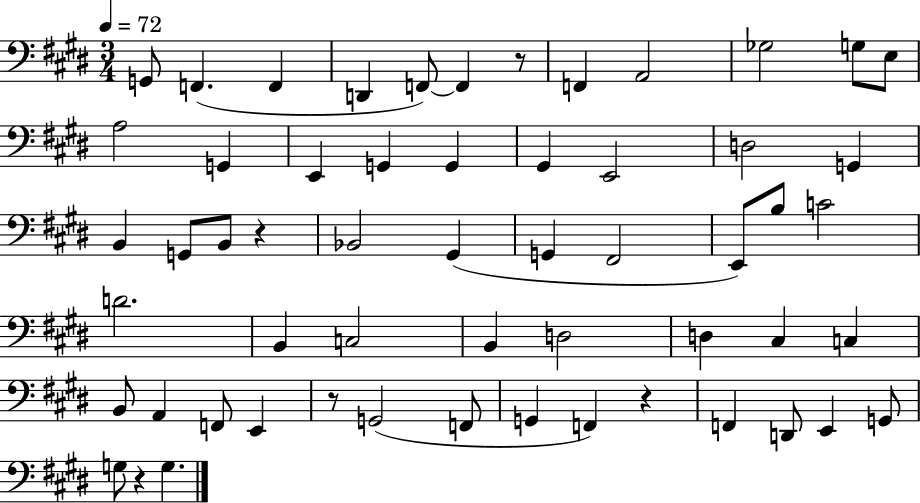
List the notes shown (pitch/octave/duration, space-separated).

G2/e F2/q. F2/q D2/q F2/e F2/q R/e F2/q A2/h Gb3/h G3/e E3/e A3/h G2/q E2/q G2/q G2/q G#2/q E2/h D3/h G2/q B2/q G2/e B2/e R/q Bb2/h G#2/q G2/q F#2/h E2/e B3/e C4/h D4/h. B2/q C3/h B2/q D3/h D3/q C#3/q C3/q B2/e A2/q F2/e E2/q R/e G2/h F2/e G2/q F2/q R/q F2/q D2/e E2/q G2/e G3/e R/q G3/q.